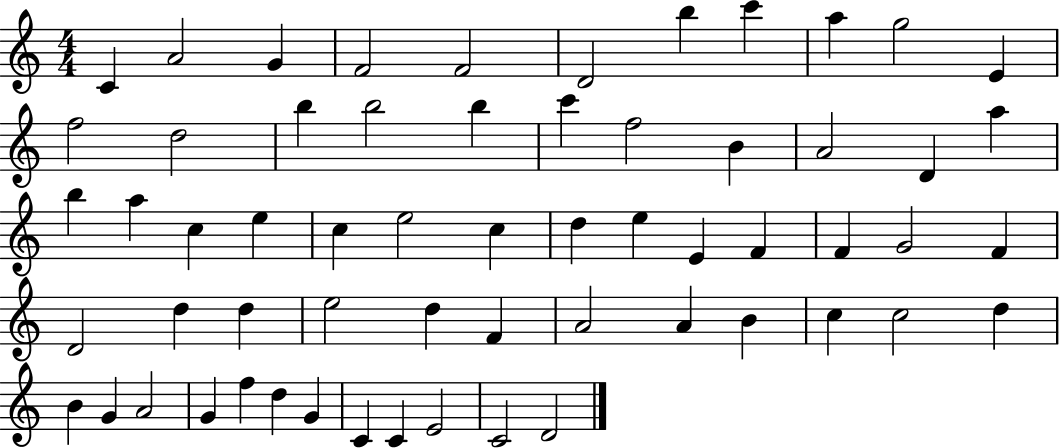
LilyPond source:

{
  \clef treble
  \numericTimeSignature
  \time 4/4
  \key c \major
  c'4 a'2 g'4 | f'2 f'2 | d'2 b''4 c'''4 | a''4 g''2 e'4 | \break f''2 d''2 | b''4 b''2 b''4 | c'''4 f''2 b'4 | a'2 d'4 a''4 | \break b''4 a''4 c''4 e''4 | c''4 e''2 c''4 | d''4 e''4 e'4 f'4 | f'4 g'2 f'4 | \break d'2 d''4 d''4 | e''2 d''4 f'4 | a'2 a'4 b'4 | c''4 c''2 d''4 | \break b'4 g'4 a'2 | g'4 f''4 d''4 g'4 | c'4 c'4 e'2 | c'2 d'2 | \break \bar "|."
}